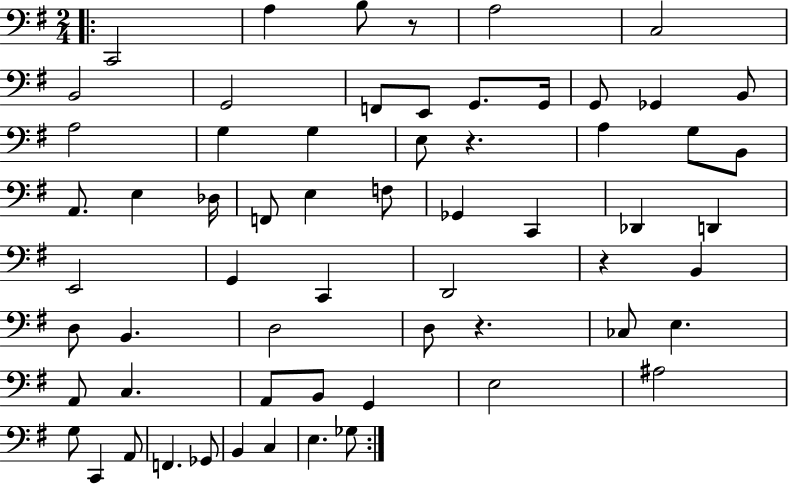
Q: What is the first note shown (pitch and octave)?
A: C2